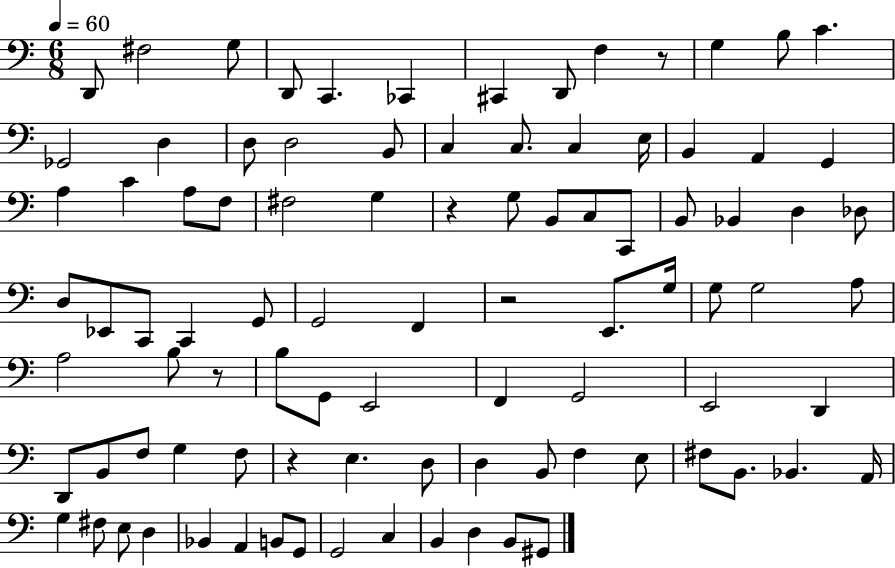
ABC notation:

X:1
T:
M:6/8
L:1/8
Q:1/4=60
K:C clef=bass
D,, ^F,4 G, | D,, C,,3 _C,,2 | ^C,,2 D,, F,2 z | G,2 B, C3 |
_G,,4 D,2 | D, D,4 B,, | C,2 C,3/2 C,2 E,/2 | B,,2 A,,2 G,,2 |
A,2 C2 A, F, | ^F,4 G,2 | z2 G, B,, C, C,, | B,, _B,,2 D,2 _D, |
D, _E,, C,, C,,2 G,, | G,,4 F,,2 | z4 E,,3/2 G,/2 | G, G,4 A, |
A,4 B, z | B, G,, E,,4 | F,,2 G,,4 | E,,4 D,,2 |
D,, B,, F, G,2 F, | z2 E,3 D, | D,2 B,, F,2 E, | ^F, B,,3/2 _B,,3 A,,/2 |
G,2 ^F, E, D,2 | _B,,2 A,,2 =B,, G,, | G,,4 C,2 | B,,2 D,2 B,, ^G,, |]